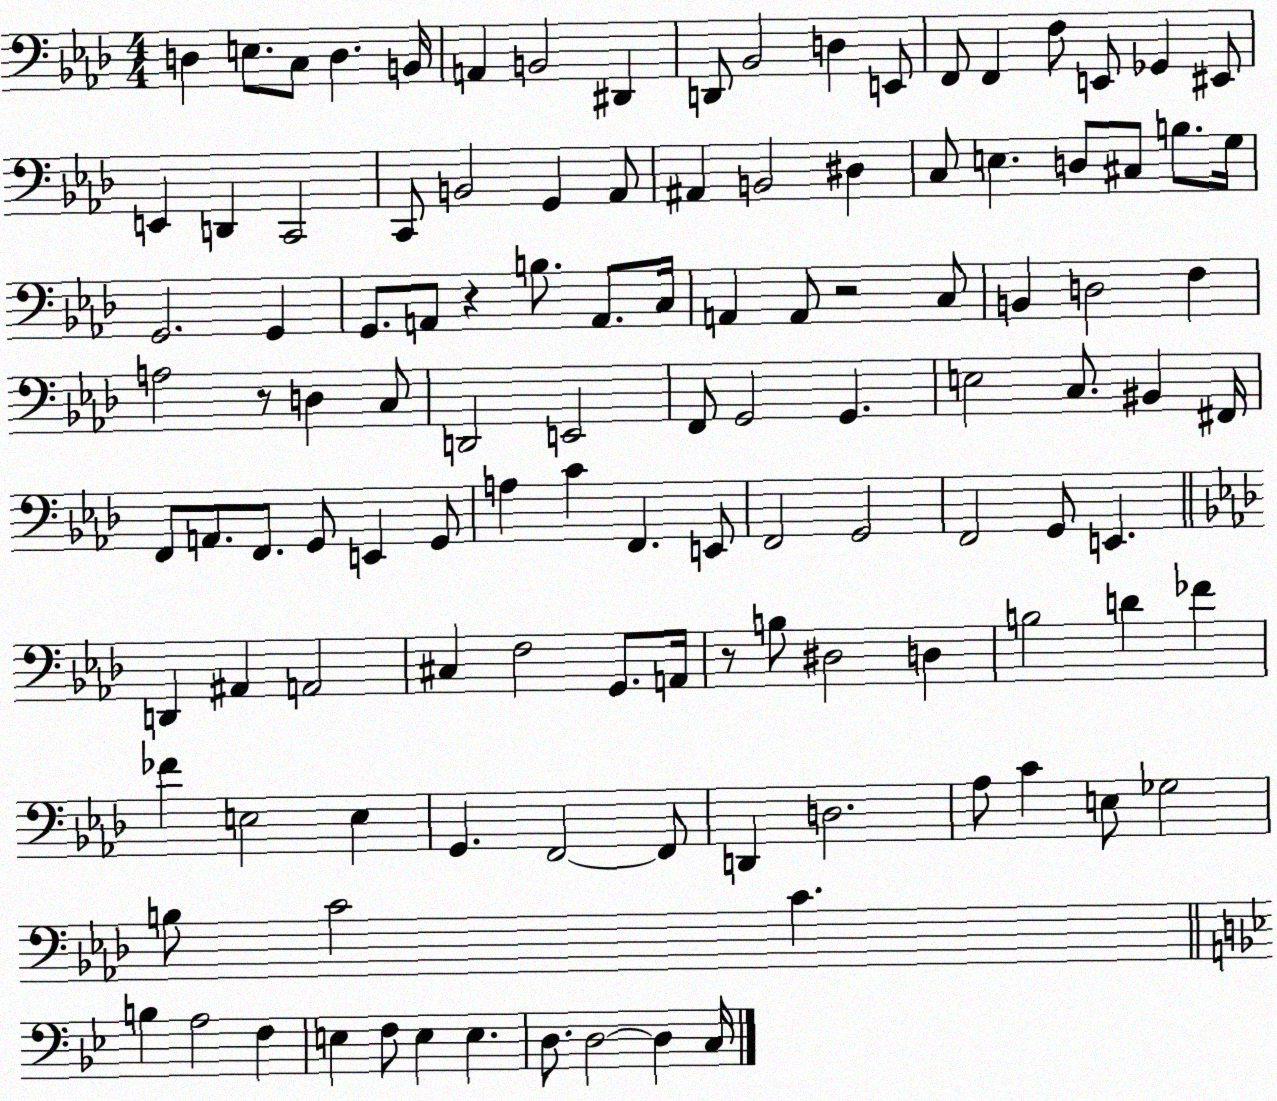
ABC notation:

X:1
T:
M:4/4
L:1/8
K:Ab clef=bass
=D,2 =E,3/2 C, =D,3 =B,,/2 | =A,,2 =B,,4 ^D,,2 | =D,, B,,4 =D,2 =E,, | F,, F,,2 F, =E,, _G,,2 ^E,, |
=E,,2 =D,,2 C,,4 | C,, =B,,4 G,,2 A,, | ^A,,2 =B,,4 ^D,2 | C, =E,3 =D, ^C, =B,3/2 G,/2 |
G,,6 G,,2 | G,,3/2 =A,, z2 =B,3/2 =A,,3/2 C,/2 | =A,,2 =A,, z4 C, | =B,,2 =D,4 F,2 |
=A,4 z =D,2 C, | =D,,4 =E,,4 | F,, G,,4 G,,3 | =E,4 C,3/2 ^B,,2 ^F,,/2 |
F,, =A,,3/2 F,,3/2 G,, =E,,2 G,, | =A,2 C2 F,,3 =E,, | F,,4 G,,4 | F,,4 G,, =E,,3 ||
K:Ab clef=bass
=D,,2 ^A,,2 =A,,4 | ^C,2 F,4 G,,3/2 =A,,/2 | z =B, ^D,4 =D,2 | =B,4 =D2 _F2 |
_F2 =E,4 =E,2 | G,,3 F,,4- F,, | =D,,2 =D,6 | A, C2 =E, _G,4 |
=B, C4 C3 ||
K:Bb clef=bass
=B,2 A,4 F,2 | =E,2 F, =E,2 =E,3 | D,3/2 D,4- D,2 C,/2 |]